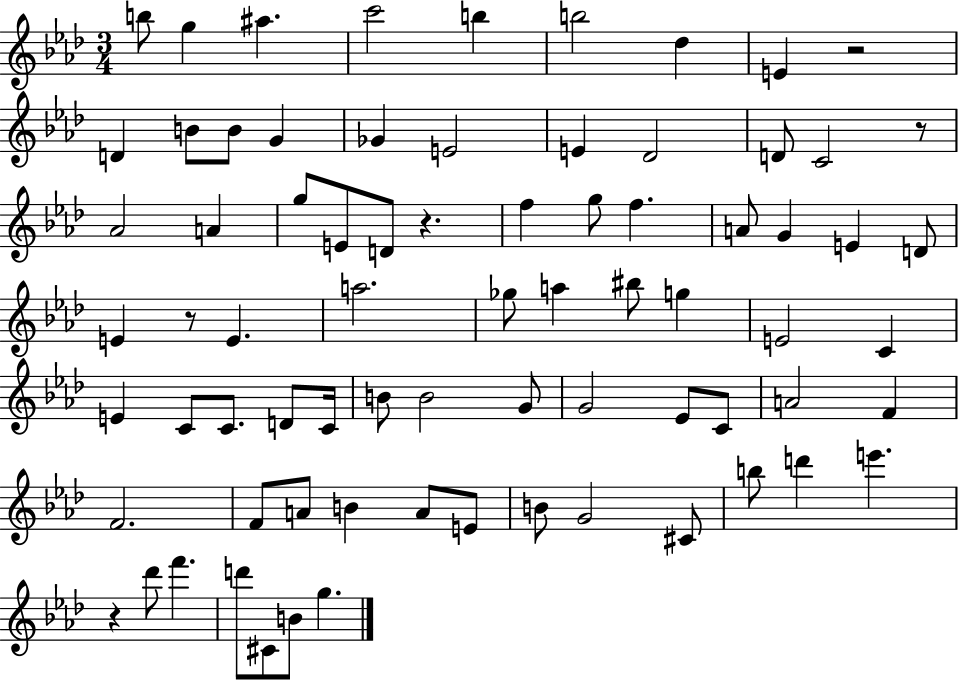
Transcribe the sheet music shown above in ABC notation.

X:1
T:
M:3/4
L:1/8
K:Ab
=b g2 ^a3 | c'4 =b2 | =b4 d2 | =E2 z4 |
=D2 =B =B G2 | _G2 =E4 | =E2 D4 | =D C4 z |
A4 =A2 | g =E =D z3 | f2 g f3 | =A G2 =E2 =D |
=E2 z =E3 | =a6 | _g =a2 ^b =g2 | =E4 C2 |
=E2 C C3/2 =D C/2 | =B =B4 G | G4 E C | =A4 F2 |
F6 | F =A =B2 =A =E | =B G4 ^C | =b =d'2 =e'3 |
z2 d' f'3 | =d' ^C =B g3 |]